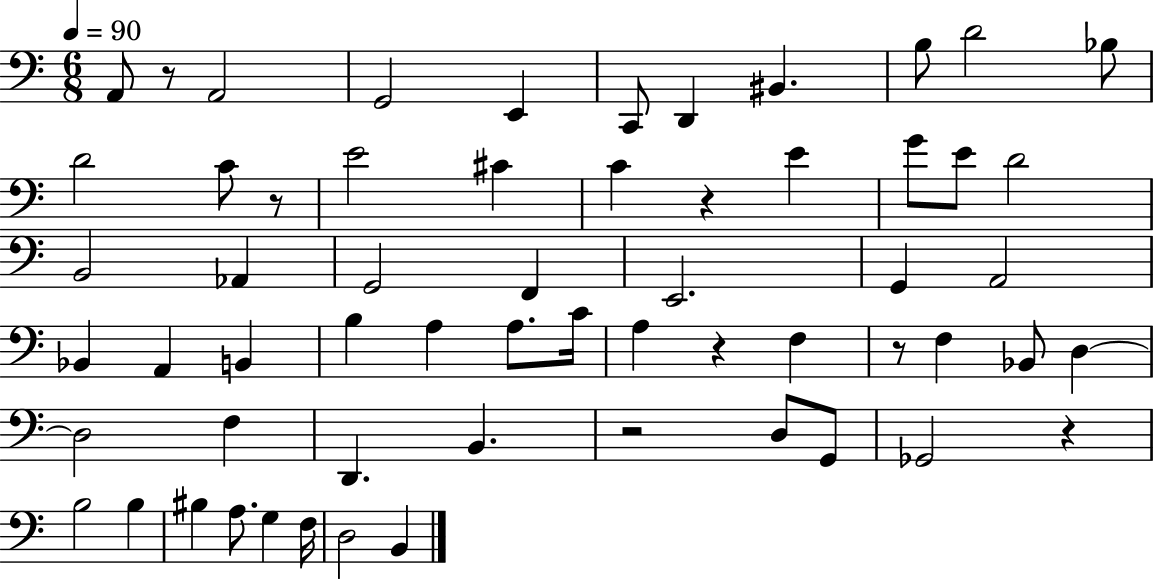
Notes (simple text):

A2/e R/e A2/h G2/h E2/q C2/e D2/q B#2/q. B3/e D4/h Bb3/e D4/h C4/e R/e E4/h C#4/q C4/q R/q E4/q G4/e E4/e D4/h B2/h Ab2/q G2/h F2/q E2/h. G2/q A2/h Bb2/q A2/q B2/q B3/q A3/q A3/e. C4/s A3/q R/q F3/q R/e F3/q Bb2/e D3/q D3/h F3/q D2/q. B2/q. R/h D3/e G2/e Gb2/h R/q B3/h B3/q B#3/q A3/e. G3/q F3/s D3/h B2/q